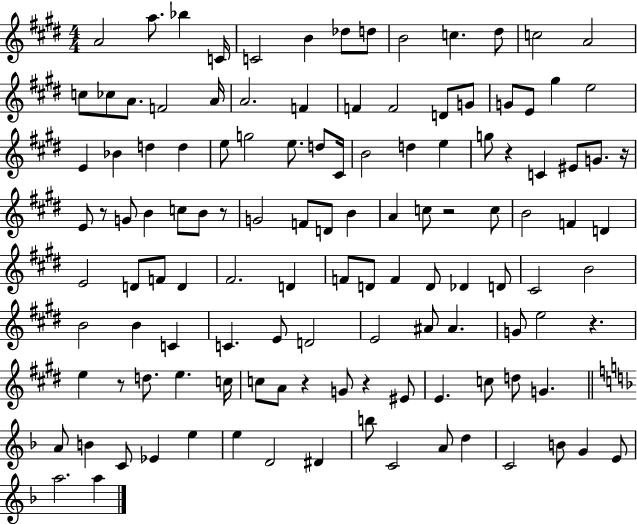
A4/h A5/e. Bb5/q C4/s C4/h B4/q Db5/e D5/e B4/h C5/q. D#5/e C5/h A4/h C5/e Cb5/e A4/e. F4/h A4/s A4/h. F4/q F4/q F4/h D4/e G4/e G4/e E4/e G#5/q E5/h E4/q Bb4/q D5/q D5/q E5/e G5/h E5/e. D5/e C#4/s B4/h D5/q E5/q G5/e R/q C4/q E#4/e G4/e. R/s E4/e R/e G4/e B4/q C5/e B4/e R/e G4/h F4/e D4/e B4/q A4/q C5/e R/h C5/e B4/h F4/q D4/q E4/h D4/e F4/e D4/q F#4/h. D4/q F4/e D4/e F4/q D4/e Db4/q D4/e C#4/h B4/h B4/h B4/q C4/q C4/q. E4/e D4/h E4/h A#4/e A#4/q. G4/e E5/h R/q. E5/q R/e D5/e. E5/q. C5/s C5/e A4/e R/q G4/e R/q E#4/e E4/q. C5/e D5/e G4/q. A4/e B4/q C4/e Eb4/q E5/q E5/q D4/h D#4/q B5/e C4/h A4/e D5/q C4/h B4/e G4/q E4/e A5/h. A5/q